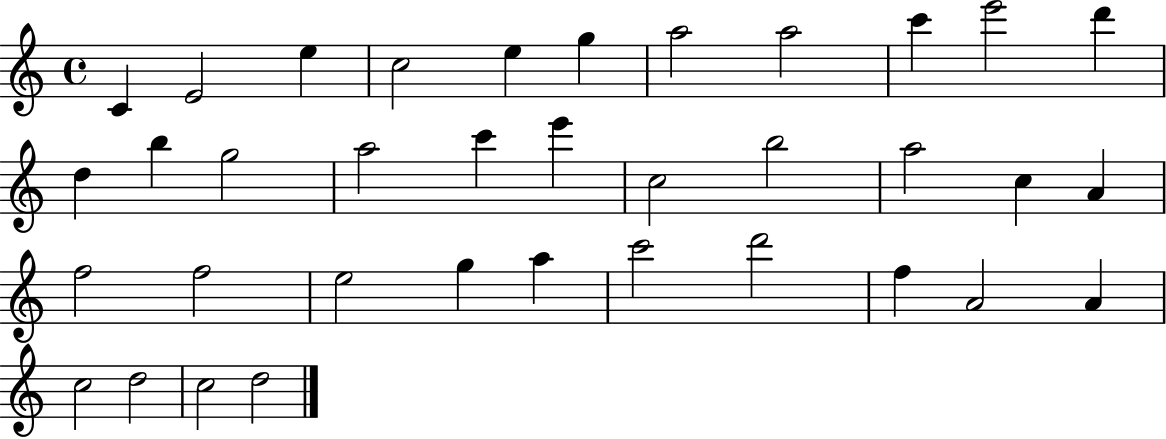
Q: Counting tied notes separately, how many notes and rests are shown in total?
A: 36